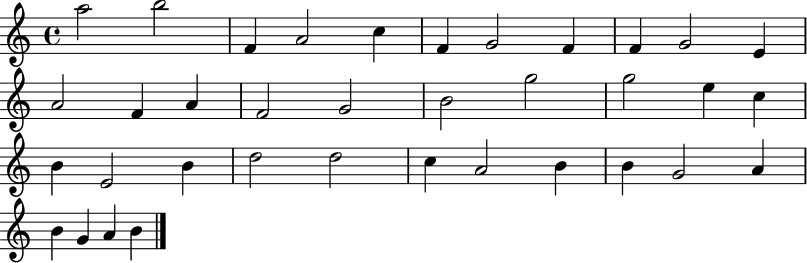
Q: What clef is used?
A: treble